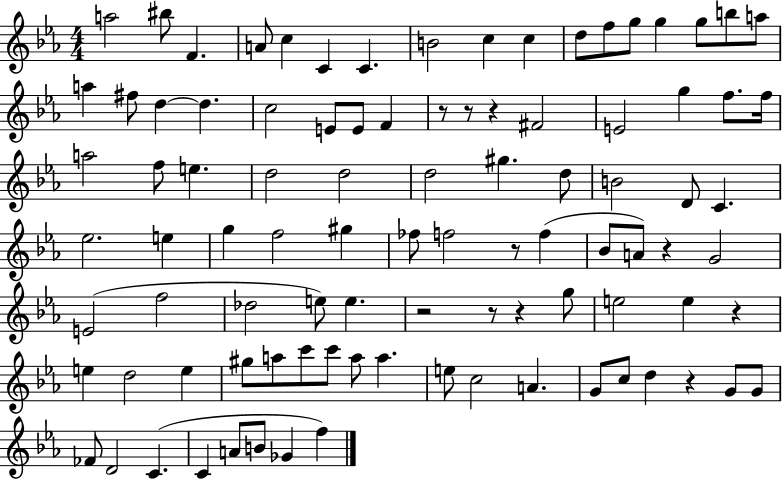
A5/h B#5/e F4/q. A4/e C5/q C4/q C4/q. B4/h C5/q C5/q D5/e F5/e G5/e G5/q G5/e B5/e A5/e A5/q F#5/e D5/q D5/q. C5/h E4/e E4/e F4/q R/e R/e R/q F#4/h E4/h G5/q F5/e. F5/s A5/h F5/e E5/q. D5/h D5/h D5/h G#5/q. D5/e B4/h D4/e C4/q. Eb5/h. E5/q G5/q F5/h G#5/q Fb5/e F5/h R/e F5/q Bb4/e A4/e R/q G4/h E4/h F5/h Db5/h E5/e E5/q. R/h R/e R/q G5/e E5/h E5/q R/q E5/q D5/h E5/q G#5/e A5/e C6/e C6/e A5/e A5/q. E5/e C5/h A4/q. G4/e C5/e D5/q R/q G4/e G4/e Fb4/e D4/h C4/q. C4/q A4/e B4/e Gb4/q F5/q